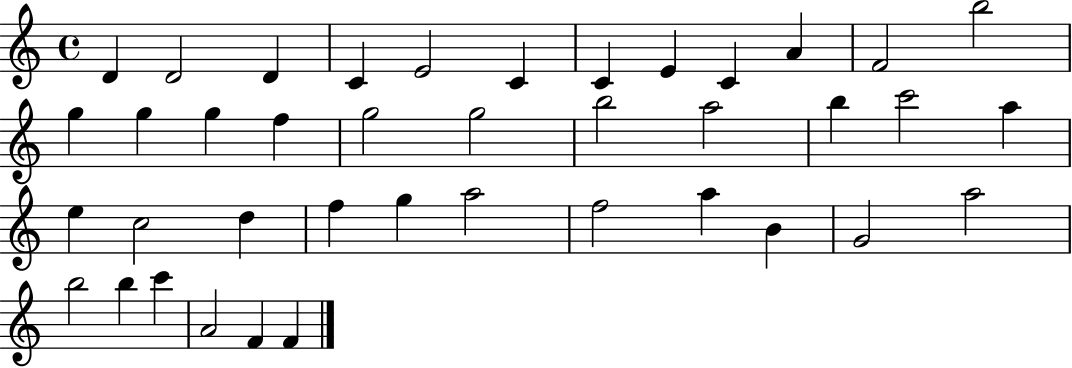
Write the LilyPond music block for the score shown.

{
  \clef treble
  \time 4/4
  \defaultTimeSignature
  \key c \major
  d'4 d'2 d'4 | c'4 e'2 c'4 | c'4 e'4 c'4 a'4 | f'2 b''2 | \break g''4 g''4 g''4 f''4 | g''2 g''2 | b''2 a''2 | b''4 c'''2 a''4 | \break e''4 c''2 d''4 | f''4 g''4 a''2 | f''2 a''4 b'4 | g'2 a''2 | \break b''2 b''4 c'''4 | a'2 f'4 f'4 | \bar "|."
}